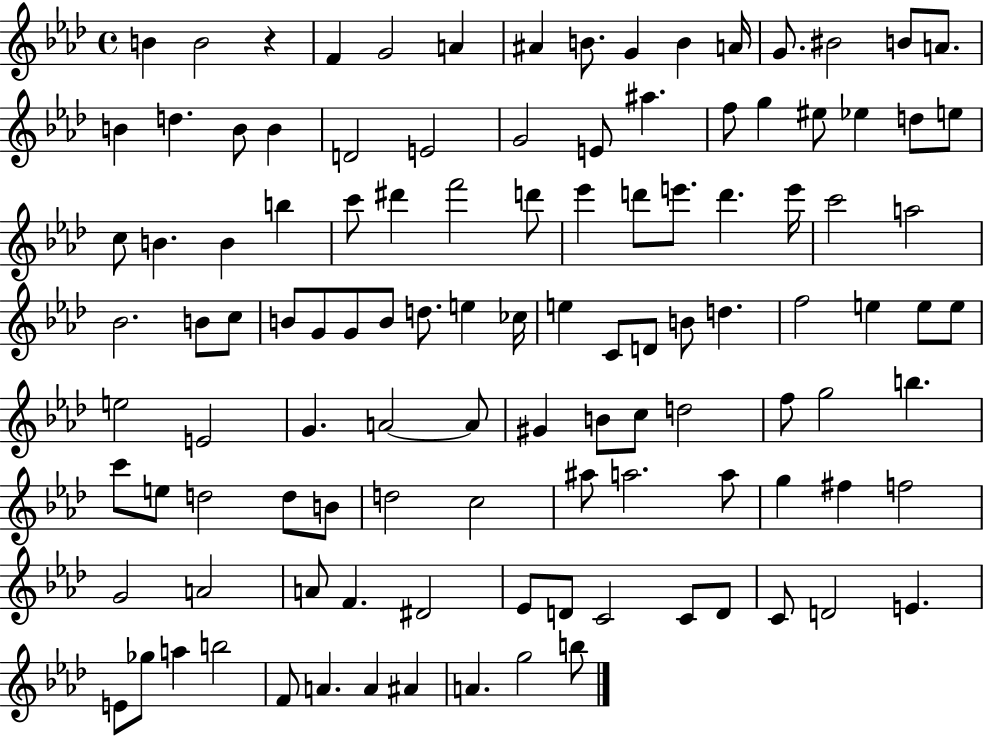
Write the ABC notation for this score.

X:1
T:
M:C
L:1/8
K:Ab
=B2 =B4 z2 | F2 G4 =A2 | ^A2 =B3/2 G2 =B2 =A/2 | G3/2 ^B4 =B =A3/2 |
=B2 =d3 =B =B2 | =D4 =E4 | G4 =E ^a3 | f g2 ^e _e2 =d =e |
c =B3 =B2 =b2 | c' ^d'2 f'4 =d' | e'2 =d' =e'3/2 =d'3 =e'/2 | c'4 =a4 |
B6 =B c | =B G G =B =d3/2 =e2 _c/2 | =e2 C =D =B =d3 | f4 =e2 =e =e |
=e4 =E4 | G3 =A4- =A | ^G2 =B c =d4 | f g4 =b3 |
c' =e =d4 =d =B | =d4 c4 | ^a =a6 =a | g2 ^f2 =f4 |
G4 =A4 | =A F3 ^D4 | E =D C4 C =D | C =D4 =E3 |
=E _g =a2 =b4 | F =A3 =A2 ^A2 | =A3 g4 =b |]